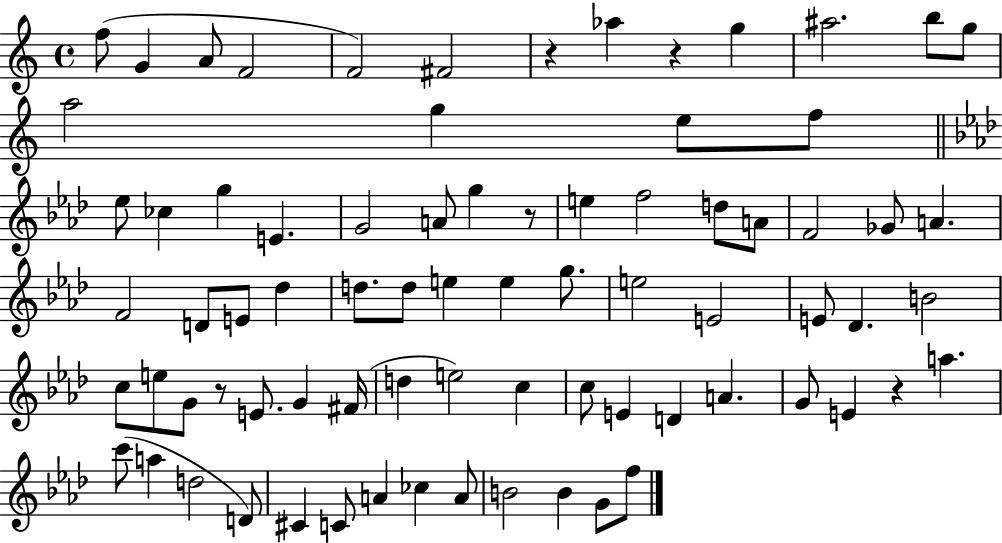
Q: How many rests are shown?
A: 5